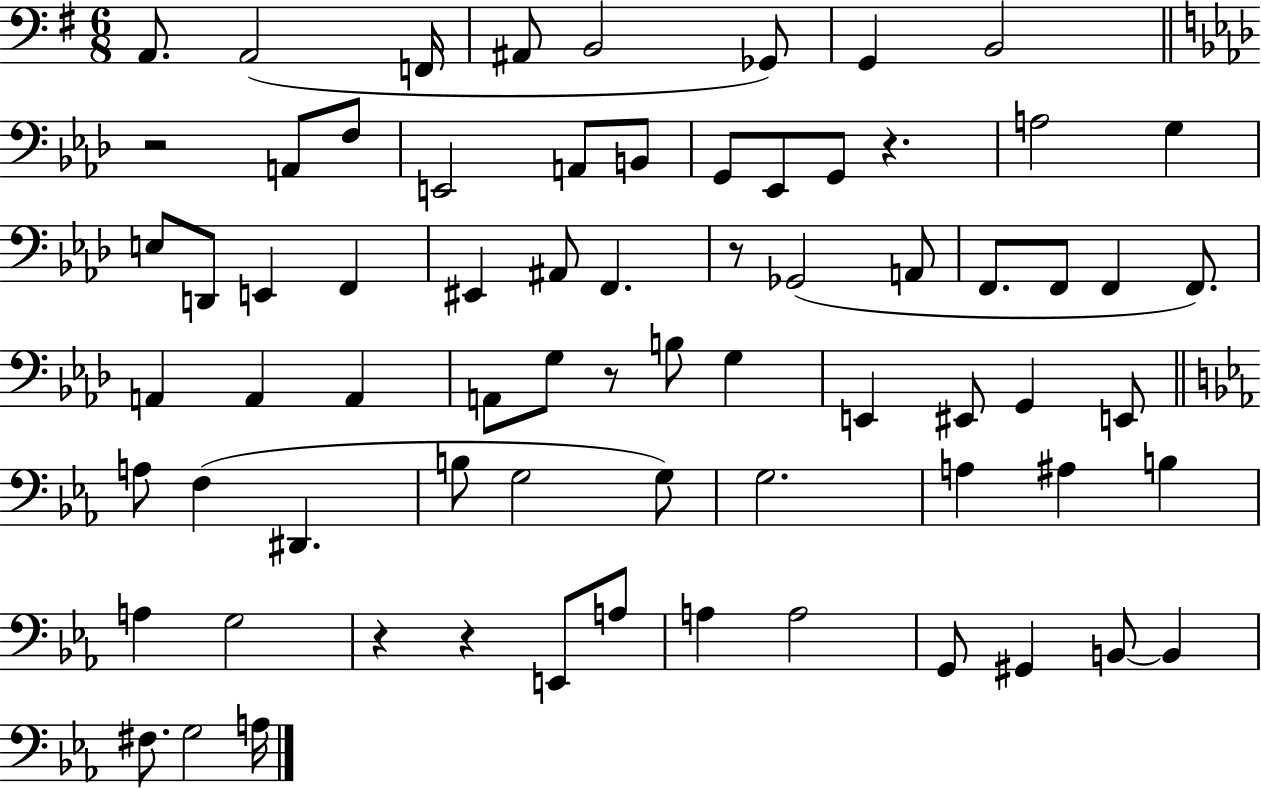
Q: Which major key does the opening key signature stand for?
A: G major